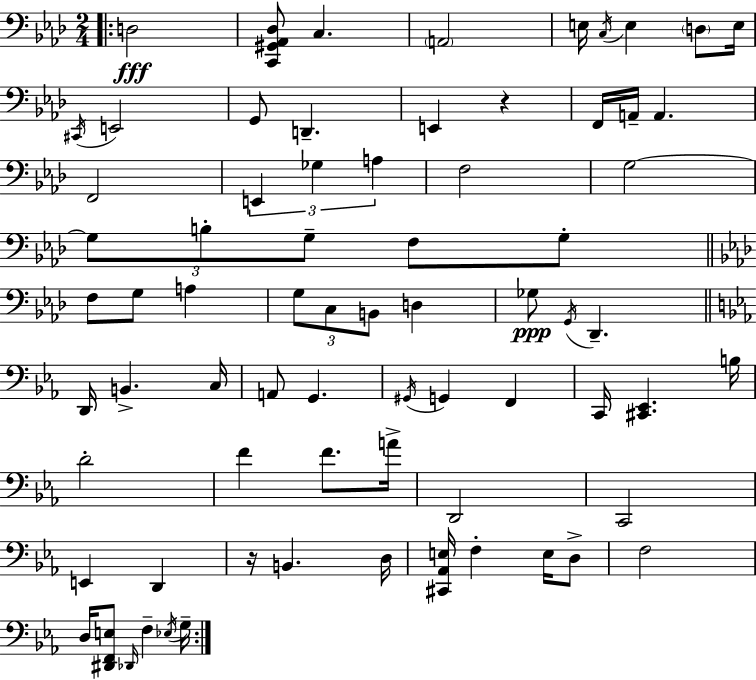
X:1
T:
M:2/4
L:1/8
K:Ab clef=bass
|: !fff!=D,4 | [C,,^G,,A,,D,] C,3 | =A,,4 | =E,/2 {/C,/2} =E,2 =D, =E,/2 |
{/^C,,/2} =E,,4 | G,, !tenuto!=D,,3 | =E,,2 z2 | F,,/2 !tenuto!=A,,/2 =A,,3 |
F,,4 | (3=E,,2 _G,2 =A,2 | F,4 | G,4- |
(3G, .=B, !tenuto!G, F, .G, ||
K:Fm clef=bass
F, G, =A,2 | (3G, C, =B,, =D,2 | !ppp!_G, {/=G,,/2} !tenuto!D,,3 ||
K:Eb clef=bass
D,,/2 !accent!=B,,3 C,/2 | =A,, G,,3 | {/^G,,/2} =G,,2 F,,2 | C,,/2 [^C,,E,,]3 =B,/2 |
.D4 | F2 F3/2 !accent!=A/2 | D,,4 | C,,4 |
=E,,2 D,,2 | z/2 =B,,3 D,/2 | [^C,,A,,=E,]/2 .F,2 =E,/2 !accent!D, | F,4 |
D,/2 [^D,,F,,=E,] {_D,,/2} !tenuto!F,2 {/_E,/2} !tenuto!G,/2 :|